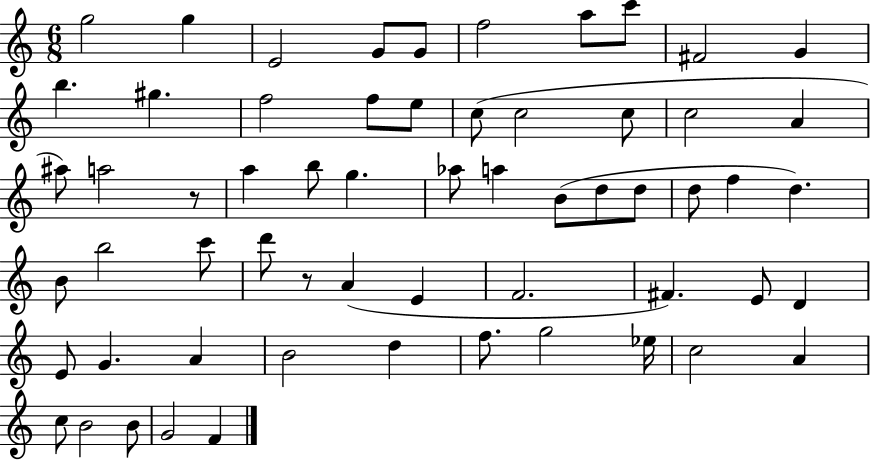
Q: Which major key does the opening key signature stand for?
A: C major